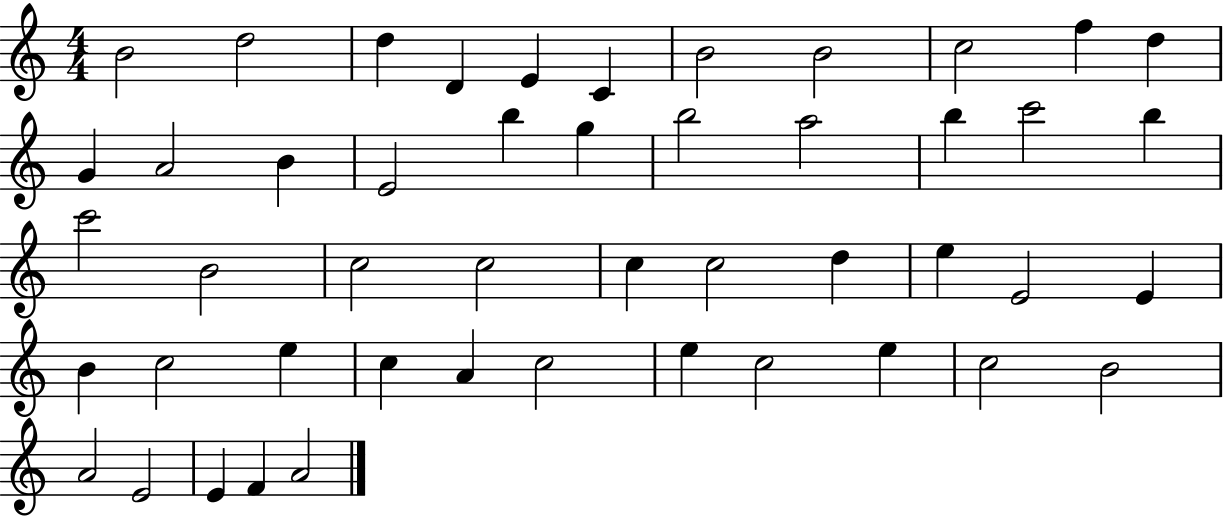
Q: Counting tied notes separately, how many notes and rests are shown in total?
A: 48